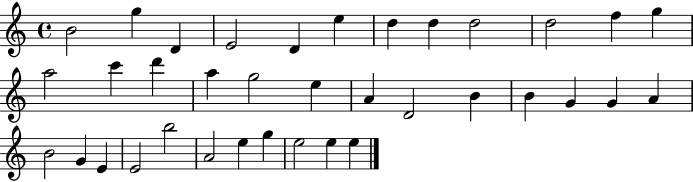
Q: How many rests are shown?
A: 0